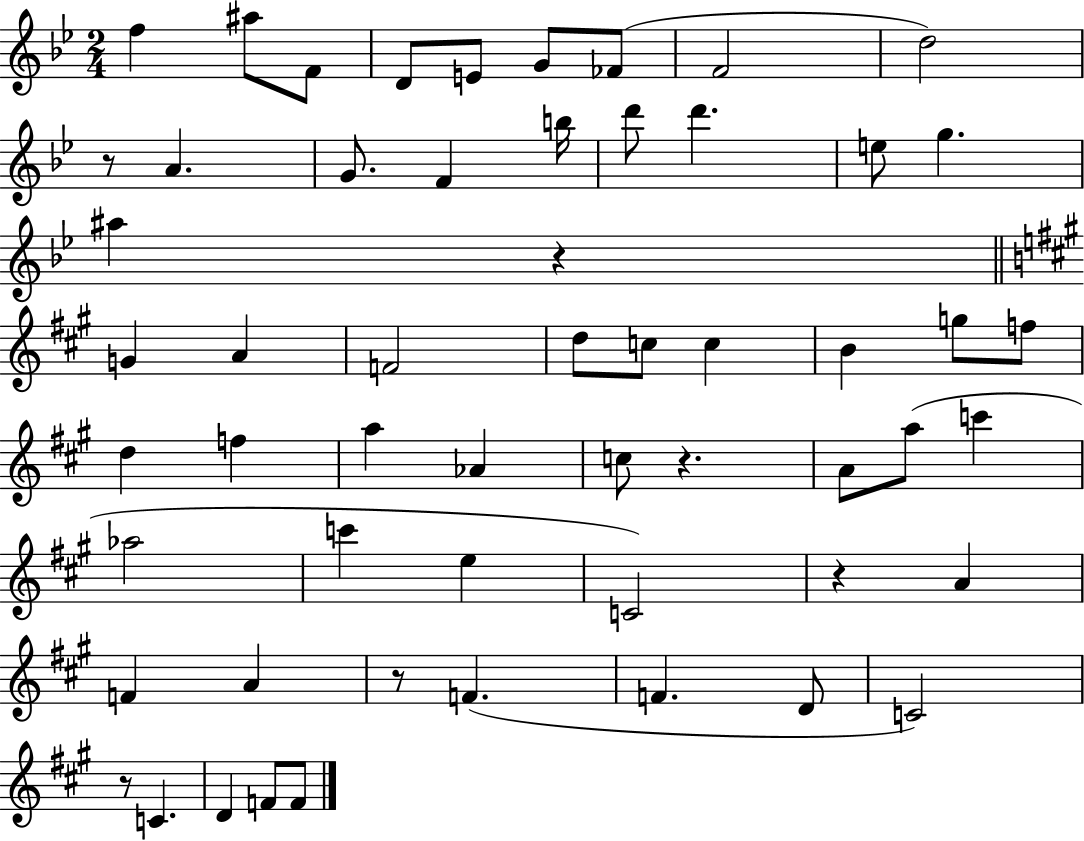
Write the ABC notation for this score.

X:1
T:
M:2/4
L:1/8
K:Bb
f2 ^a F | D =E G (_F | F4 | d4) |
z A3 | G3/2 F2 =b/2 | d' d'3 | =e g3 |
^a2 z2 ||
K:A
=G2 A2 | =F4 | d =c =c2 | B2 =g =f |
d2 =f2 | a2 _A2 | =c z3 | A (a =c'2 |
_a4 | =c'2 e2 | =C4) | z2 A2 |
=F2 A2 | z (=F3 | =F3 D | =C4) |
z =C3 | D2 =F =F |]